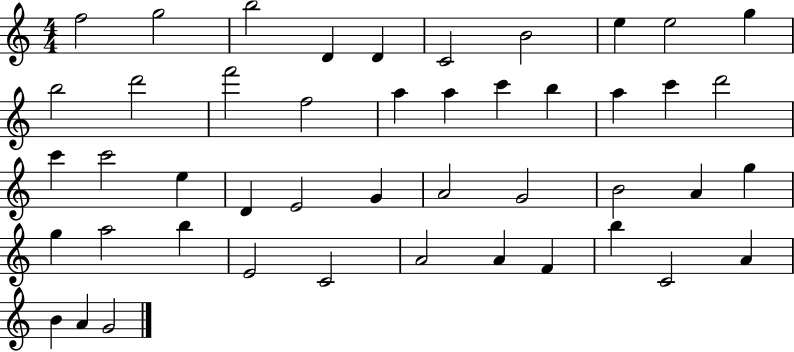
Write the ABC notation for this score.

X:1
T:
M:4/4
L:1/8
K:C
f4 g4 | b4 D2 D2 | C4 B4 | e2 e4 g2 |
b4 d'4 | f'4 f4 | a2 a2 c'2 b2 | a2 c'2 d'4 |
c'2 c'4 e2 | D2 E4 G2 | A4 G4 | B4 A2 g2 |
g2 a4 b2 | E4 C4 | A4 A2 F2 | b2 C4 A2 |
B2 A2 G4 |]